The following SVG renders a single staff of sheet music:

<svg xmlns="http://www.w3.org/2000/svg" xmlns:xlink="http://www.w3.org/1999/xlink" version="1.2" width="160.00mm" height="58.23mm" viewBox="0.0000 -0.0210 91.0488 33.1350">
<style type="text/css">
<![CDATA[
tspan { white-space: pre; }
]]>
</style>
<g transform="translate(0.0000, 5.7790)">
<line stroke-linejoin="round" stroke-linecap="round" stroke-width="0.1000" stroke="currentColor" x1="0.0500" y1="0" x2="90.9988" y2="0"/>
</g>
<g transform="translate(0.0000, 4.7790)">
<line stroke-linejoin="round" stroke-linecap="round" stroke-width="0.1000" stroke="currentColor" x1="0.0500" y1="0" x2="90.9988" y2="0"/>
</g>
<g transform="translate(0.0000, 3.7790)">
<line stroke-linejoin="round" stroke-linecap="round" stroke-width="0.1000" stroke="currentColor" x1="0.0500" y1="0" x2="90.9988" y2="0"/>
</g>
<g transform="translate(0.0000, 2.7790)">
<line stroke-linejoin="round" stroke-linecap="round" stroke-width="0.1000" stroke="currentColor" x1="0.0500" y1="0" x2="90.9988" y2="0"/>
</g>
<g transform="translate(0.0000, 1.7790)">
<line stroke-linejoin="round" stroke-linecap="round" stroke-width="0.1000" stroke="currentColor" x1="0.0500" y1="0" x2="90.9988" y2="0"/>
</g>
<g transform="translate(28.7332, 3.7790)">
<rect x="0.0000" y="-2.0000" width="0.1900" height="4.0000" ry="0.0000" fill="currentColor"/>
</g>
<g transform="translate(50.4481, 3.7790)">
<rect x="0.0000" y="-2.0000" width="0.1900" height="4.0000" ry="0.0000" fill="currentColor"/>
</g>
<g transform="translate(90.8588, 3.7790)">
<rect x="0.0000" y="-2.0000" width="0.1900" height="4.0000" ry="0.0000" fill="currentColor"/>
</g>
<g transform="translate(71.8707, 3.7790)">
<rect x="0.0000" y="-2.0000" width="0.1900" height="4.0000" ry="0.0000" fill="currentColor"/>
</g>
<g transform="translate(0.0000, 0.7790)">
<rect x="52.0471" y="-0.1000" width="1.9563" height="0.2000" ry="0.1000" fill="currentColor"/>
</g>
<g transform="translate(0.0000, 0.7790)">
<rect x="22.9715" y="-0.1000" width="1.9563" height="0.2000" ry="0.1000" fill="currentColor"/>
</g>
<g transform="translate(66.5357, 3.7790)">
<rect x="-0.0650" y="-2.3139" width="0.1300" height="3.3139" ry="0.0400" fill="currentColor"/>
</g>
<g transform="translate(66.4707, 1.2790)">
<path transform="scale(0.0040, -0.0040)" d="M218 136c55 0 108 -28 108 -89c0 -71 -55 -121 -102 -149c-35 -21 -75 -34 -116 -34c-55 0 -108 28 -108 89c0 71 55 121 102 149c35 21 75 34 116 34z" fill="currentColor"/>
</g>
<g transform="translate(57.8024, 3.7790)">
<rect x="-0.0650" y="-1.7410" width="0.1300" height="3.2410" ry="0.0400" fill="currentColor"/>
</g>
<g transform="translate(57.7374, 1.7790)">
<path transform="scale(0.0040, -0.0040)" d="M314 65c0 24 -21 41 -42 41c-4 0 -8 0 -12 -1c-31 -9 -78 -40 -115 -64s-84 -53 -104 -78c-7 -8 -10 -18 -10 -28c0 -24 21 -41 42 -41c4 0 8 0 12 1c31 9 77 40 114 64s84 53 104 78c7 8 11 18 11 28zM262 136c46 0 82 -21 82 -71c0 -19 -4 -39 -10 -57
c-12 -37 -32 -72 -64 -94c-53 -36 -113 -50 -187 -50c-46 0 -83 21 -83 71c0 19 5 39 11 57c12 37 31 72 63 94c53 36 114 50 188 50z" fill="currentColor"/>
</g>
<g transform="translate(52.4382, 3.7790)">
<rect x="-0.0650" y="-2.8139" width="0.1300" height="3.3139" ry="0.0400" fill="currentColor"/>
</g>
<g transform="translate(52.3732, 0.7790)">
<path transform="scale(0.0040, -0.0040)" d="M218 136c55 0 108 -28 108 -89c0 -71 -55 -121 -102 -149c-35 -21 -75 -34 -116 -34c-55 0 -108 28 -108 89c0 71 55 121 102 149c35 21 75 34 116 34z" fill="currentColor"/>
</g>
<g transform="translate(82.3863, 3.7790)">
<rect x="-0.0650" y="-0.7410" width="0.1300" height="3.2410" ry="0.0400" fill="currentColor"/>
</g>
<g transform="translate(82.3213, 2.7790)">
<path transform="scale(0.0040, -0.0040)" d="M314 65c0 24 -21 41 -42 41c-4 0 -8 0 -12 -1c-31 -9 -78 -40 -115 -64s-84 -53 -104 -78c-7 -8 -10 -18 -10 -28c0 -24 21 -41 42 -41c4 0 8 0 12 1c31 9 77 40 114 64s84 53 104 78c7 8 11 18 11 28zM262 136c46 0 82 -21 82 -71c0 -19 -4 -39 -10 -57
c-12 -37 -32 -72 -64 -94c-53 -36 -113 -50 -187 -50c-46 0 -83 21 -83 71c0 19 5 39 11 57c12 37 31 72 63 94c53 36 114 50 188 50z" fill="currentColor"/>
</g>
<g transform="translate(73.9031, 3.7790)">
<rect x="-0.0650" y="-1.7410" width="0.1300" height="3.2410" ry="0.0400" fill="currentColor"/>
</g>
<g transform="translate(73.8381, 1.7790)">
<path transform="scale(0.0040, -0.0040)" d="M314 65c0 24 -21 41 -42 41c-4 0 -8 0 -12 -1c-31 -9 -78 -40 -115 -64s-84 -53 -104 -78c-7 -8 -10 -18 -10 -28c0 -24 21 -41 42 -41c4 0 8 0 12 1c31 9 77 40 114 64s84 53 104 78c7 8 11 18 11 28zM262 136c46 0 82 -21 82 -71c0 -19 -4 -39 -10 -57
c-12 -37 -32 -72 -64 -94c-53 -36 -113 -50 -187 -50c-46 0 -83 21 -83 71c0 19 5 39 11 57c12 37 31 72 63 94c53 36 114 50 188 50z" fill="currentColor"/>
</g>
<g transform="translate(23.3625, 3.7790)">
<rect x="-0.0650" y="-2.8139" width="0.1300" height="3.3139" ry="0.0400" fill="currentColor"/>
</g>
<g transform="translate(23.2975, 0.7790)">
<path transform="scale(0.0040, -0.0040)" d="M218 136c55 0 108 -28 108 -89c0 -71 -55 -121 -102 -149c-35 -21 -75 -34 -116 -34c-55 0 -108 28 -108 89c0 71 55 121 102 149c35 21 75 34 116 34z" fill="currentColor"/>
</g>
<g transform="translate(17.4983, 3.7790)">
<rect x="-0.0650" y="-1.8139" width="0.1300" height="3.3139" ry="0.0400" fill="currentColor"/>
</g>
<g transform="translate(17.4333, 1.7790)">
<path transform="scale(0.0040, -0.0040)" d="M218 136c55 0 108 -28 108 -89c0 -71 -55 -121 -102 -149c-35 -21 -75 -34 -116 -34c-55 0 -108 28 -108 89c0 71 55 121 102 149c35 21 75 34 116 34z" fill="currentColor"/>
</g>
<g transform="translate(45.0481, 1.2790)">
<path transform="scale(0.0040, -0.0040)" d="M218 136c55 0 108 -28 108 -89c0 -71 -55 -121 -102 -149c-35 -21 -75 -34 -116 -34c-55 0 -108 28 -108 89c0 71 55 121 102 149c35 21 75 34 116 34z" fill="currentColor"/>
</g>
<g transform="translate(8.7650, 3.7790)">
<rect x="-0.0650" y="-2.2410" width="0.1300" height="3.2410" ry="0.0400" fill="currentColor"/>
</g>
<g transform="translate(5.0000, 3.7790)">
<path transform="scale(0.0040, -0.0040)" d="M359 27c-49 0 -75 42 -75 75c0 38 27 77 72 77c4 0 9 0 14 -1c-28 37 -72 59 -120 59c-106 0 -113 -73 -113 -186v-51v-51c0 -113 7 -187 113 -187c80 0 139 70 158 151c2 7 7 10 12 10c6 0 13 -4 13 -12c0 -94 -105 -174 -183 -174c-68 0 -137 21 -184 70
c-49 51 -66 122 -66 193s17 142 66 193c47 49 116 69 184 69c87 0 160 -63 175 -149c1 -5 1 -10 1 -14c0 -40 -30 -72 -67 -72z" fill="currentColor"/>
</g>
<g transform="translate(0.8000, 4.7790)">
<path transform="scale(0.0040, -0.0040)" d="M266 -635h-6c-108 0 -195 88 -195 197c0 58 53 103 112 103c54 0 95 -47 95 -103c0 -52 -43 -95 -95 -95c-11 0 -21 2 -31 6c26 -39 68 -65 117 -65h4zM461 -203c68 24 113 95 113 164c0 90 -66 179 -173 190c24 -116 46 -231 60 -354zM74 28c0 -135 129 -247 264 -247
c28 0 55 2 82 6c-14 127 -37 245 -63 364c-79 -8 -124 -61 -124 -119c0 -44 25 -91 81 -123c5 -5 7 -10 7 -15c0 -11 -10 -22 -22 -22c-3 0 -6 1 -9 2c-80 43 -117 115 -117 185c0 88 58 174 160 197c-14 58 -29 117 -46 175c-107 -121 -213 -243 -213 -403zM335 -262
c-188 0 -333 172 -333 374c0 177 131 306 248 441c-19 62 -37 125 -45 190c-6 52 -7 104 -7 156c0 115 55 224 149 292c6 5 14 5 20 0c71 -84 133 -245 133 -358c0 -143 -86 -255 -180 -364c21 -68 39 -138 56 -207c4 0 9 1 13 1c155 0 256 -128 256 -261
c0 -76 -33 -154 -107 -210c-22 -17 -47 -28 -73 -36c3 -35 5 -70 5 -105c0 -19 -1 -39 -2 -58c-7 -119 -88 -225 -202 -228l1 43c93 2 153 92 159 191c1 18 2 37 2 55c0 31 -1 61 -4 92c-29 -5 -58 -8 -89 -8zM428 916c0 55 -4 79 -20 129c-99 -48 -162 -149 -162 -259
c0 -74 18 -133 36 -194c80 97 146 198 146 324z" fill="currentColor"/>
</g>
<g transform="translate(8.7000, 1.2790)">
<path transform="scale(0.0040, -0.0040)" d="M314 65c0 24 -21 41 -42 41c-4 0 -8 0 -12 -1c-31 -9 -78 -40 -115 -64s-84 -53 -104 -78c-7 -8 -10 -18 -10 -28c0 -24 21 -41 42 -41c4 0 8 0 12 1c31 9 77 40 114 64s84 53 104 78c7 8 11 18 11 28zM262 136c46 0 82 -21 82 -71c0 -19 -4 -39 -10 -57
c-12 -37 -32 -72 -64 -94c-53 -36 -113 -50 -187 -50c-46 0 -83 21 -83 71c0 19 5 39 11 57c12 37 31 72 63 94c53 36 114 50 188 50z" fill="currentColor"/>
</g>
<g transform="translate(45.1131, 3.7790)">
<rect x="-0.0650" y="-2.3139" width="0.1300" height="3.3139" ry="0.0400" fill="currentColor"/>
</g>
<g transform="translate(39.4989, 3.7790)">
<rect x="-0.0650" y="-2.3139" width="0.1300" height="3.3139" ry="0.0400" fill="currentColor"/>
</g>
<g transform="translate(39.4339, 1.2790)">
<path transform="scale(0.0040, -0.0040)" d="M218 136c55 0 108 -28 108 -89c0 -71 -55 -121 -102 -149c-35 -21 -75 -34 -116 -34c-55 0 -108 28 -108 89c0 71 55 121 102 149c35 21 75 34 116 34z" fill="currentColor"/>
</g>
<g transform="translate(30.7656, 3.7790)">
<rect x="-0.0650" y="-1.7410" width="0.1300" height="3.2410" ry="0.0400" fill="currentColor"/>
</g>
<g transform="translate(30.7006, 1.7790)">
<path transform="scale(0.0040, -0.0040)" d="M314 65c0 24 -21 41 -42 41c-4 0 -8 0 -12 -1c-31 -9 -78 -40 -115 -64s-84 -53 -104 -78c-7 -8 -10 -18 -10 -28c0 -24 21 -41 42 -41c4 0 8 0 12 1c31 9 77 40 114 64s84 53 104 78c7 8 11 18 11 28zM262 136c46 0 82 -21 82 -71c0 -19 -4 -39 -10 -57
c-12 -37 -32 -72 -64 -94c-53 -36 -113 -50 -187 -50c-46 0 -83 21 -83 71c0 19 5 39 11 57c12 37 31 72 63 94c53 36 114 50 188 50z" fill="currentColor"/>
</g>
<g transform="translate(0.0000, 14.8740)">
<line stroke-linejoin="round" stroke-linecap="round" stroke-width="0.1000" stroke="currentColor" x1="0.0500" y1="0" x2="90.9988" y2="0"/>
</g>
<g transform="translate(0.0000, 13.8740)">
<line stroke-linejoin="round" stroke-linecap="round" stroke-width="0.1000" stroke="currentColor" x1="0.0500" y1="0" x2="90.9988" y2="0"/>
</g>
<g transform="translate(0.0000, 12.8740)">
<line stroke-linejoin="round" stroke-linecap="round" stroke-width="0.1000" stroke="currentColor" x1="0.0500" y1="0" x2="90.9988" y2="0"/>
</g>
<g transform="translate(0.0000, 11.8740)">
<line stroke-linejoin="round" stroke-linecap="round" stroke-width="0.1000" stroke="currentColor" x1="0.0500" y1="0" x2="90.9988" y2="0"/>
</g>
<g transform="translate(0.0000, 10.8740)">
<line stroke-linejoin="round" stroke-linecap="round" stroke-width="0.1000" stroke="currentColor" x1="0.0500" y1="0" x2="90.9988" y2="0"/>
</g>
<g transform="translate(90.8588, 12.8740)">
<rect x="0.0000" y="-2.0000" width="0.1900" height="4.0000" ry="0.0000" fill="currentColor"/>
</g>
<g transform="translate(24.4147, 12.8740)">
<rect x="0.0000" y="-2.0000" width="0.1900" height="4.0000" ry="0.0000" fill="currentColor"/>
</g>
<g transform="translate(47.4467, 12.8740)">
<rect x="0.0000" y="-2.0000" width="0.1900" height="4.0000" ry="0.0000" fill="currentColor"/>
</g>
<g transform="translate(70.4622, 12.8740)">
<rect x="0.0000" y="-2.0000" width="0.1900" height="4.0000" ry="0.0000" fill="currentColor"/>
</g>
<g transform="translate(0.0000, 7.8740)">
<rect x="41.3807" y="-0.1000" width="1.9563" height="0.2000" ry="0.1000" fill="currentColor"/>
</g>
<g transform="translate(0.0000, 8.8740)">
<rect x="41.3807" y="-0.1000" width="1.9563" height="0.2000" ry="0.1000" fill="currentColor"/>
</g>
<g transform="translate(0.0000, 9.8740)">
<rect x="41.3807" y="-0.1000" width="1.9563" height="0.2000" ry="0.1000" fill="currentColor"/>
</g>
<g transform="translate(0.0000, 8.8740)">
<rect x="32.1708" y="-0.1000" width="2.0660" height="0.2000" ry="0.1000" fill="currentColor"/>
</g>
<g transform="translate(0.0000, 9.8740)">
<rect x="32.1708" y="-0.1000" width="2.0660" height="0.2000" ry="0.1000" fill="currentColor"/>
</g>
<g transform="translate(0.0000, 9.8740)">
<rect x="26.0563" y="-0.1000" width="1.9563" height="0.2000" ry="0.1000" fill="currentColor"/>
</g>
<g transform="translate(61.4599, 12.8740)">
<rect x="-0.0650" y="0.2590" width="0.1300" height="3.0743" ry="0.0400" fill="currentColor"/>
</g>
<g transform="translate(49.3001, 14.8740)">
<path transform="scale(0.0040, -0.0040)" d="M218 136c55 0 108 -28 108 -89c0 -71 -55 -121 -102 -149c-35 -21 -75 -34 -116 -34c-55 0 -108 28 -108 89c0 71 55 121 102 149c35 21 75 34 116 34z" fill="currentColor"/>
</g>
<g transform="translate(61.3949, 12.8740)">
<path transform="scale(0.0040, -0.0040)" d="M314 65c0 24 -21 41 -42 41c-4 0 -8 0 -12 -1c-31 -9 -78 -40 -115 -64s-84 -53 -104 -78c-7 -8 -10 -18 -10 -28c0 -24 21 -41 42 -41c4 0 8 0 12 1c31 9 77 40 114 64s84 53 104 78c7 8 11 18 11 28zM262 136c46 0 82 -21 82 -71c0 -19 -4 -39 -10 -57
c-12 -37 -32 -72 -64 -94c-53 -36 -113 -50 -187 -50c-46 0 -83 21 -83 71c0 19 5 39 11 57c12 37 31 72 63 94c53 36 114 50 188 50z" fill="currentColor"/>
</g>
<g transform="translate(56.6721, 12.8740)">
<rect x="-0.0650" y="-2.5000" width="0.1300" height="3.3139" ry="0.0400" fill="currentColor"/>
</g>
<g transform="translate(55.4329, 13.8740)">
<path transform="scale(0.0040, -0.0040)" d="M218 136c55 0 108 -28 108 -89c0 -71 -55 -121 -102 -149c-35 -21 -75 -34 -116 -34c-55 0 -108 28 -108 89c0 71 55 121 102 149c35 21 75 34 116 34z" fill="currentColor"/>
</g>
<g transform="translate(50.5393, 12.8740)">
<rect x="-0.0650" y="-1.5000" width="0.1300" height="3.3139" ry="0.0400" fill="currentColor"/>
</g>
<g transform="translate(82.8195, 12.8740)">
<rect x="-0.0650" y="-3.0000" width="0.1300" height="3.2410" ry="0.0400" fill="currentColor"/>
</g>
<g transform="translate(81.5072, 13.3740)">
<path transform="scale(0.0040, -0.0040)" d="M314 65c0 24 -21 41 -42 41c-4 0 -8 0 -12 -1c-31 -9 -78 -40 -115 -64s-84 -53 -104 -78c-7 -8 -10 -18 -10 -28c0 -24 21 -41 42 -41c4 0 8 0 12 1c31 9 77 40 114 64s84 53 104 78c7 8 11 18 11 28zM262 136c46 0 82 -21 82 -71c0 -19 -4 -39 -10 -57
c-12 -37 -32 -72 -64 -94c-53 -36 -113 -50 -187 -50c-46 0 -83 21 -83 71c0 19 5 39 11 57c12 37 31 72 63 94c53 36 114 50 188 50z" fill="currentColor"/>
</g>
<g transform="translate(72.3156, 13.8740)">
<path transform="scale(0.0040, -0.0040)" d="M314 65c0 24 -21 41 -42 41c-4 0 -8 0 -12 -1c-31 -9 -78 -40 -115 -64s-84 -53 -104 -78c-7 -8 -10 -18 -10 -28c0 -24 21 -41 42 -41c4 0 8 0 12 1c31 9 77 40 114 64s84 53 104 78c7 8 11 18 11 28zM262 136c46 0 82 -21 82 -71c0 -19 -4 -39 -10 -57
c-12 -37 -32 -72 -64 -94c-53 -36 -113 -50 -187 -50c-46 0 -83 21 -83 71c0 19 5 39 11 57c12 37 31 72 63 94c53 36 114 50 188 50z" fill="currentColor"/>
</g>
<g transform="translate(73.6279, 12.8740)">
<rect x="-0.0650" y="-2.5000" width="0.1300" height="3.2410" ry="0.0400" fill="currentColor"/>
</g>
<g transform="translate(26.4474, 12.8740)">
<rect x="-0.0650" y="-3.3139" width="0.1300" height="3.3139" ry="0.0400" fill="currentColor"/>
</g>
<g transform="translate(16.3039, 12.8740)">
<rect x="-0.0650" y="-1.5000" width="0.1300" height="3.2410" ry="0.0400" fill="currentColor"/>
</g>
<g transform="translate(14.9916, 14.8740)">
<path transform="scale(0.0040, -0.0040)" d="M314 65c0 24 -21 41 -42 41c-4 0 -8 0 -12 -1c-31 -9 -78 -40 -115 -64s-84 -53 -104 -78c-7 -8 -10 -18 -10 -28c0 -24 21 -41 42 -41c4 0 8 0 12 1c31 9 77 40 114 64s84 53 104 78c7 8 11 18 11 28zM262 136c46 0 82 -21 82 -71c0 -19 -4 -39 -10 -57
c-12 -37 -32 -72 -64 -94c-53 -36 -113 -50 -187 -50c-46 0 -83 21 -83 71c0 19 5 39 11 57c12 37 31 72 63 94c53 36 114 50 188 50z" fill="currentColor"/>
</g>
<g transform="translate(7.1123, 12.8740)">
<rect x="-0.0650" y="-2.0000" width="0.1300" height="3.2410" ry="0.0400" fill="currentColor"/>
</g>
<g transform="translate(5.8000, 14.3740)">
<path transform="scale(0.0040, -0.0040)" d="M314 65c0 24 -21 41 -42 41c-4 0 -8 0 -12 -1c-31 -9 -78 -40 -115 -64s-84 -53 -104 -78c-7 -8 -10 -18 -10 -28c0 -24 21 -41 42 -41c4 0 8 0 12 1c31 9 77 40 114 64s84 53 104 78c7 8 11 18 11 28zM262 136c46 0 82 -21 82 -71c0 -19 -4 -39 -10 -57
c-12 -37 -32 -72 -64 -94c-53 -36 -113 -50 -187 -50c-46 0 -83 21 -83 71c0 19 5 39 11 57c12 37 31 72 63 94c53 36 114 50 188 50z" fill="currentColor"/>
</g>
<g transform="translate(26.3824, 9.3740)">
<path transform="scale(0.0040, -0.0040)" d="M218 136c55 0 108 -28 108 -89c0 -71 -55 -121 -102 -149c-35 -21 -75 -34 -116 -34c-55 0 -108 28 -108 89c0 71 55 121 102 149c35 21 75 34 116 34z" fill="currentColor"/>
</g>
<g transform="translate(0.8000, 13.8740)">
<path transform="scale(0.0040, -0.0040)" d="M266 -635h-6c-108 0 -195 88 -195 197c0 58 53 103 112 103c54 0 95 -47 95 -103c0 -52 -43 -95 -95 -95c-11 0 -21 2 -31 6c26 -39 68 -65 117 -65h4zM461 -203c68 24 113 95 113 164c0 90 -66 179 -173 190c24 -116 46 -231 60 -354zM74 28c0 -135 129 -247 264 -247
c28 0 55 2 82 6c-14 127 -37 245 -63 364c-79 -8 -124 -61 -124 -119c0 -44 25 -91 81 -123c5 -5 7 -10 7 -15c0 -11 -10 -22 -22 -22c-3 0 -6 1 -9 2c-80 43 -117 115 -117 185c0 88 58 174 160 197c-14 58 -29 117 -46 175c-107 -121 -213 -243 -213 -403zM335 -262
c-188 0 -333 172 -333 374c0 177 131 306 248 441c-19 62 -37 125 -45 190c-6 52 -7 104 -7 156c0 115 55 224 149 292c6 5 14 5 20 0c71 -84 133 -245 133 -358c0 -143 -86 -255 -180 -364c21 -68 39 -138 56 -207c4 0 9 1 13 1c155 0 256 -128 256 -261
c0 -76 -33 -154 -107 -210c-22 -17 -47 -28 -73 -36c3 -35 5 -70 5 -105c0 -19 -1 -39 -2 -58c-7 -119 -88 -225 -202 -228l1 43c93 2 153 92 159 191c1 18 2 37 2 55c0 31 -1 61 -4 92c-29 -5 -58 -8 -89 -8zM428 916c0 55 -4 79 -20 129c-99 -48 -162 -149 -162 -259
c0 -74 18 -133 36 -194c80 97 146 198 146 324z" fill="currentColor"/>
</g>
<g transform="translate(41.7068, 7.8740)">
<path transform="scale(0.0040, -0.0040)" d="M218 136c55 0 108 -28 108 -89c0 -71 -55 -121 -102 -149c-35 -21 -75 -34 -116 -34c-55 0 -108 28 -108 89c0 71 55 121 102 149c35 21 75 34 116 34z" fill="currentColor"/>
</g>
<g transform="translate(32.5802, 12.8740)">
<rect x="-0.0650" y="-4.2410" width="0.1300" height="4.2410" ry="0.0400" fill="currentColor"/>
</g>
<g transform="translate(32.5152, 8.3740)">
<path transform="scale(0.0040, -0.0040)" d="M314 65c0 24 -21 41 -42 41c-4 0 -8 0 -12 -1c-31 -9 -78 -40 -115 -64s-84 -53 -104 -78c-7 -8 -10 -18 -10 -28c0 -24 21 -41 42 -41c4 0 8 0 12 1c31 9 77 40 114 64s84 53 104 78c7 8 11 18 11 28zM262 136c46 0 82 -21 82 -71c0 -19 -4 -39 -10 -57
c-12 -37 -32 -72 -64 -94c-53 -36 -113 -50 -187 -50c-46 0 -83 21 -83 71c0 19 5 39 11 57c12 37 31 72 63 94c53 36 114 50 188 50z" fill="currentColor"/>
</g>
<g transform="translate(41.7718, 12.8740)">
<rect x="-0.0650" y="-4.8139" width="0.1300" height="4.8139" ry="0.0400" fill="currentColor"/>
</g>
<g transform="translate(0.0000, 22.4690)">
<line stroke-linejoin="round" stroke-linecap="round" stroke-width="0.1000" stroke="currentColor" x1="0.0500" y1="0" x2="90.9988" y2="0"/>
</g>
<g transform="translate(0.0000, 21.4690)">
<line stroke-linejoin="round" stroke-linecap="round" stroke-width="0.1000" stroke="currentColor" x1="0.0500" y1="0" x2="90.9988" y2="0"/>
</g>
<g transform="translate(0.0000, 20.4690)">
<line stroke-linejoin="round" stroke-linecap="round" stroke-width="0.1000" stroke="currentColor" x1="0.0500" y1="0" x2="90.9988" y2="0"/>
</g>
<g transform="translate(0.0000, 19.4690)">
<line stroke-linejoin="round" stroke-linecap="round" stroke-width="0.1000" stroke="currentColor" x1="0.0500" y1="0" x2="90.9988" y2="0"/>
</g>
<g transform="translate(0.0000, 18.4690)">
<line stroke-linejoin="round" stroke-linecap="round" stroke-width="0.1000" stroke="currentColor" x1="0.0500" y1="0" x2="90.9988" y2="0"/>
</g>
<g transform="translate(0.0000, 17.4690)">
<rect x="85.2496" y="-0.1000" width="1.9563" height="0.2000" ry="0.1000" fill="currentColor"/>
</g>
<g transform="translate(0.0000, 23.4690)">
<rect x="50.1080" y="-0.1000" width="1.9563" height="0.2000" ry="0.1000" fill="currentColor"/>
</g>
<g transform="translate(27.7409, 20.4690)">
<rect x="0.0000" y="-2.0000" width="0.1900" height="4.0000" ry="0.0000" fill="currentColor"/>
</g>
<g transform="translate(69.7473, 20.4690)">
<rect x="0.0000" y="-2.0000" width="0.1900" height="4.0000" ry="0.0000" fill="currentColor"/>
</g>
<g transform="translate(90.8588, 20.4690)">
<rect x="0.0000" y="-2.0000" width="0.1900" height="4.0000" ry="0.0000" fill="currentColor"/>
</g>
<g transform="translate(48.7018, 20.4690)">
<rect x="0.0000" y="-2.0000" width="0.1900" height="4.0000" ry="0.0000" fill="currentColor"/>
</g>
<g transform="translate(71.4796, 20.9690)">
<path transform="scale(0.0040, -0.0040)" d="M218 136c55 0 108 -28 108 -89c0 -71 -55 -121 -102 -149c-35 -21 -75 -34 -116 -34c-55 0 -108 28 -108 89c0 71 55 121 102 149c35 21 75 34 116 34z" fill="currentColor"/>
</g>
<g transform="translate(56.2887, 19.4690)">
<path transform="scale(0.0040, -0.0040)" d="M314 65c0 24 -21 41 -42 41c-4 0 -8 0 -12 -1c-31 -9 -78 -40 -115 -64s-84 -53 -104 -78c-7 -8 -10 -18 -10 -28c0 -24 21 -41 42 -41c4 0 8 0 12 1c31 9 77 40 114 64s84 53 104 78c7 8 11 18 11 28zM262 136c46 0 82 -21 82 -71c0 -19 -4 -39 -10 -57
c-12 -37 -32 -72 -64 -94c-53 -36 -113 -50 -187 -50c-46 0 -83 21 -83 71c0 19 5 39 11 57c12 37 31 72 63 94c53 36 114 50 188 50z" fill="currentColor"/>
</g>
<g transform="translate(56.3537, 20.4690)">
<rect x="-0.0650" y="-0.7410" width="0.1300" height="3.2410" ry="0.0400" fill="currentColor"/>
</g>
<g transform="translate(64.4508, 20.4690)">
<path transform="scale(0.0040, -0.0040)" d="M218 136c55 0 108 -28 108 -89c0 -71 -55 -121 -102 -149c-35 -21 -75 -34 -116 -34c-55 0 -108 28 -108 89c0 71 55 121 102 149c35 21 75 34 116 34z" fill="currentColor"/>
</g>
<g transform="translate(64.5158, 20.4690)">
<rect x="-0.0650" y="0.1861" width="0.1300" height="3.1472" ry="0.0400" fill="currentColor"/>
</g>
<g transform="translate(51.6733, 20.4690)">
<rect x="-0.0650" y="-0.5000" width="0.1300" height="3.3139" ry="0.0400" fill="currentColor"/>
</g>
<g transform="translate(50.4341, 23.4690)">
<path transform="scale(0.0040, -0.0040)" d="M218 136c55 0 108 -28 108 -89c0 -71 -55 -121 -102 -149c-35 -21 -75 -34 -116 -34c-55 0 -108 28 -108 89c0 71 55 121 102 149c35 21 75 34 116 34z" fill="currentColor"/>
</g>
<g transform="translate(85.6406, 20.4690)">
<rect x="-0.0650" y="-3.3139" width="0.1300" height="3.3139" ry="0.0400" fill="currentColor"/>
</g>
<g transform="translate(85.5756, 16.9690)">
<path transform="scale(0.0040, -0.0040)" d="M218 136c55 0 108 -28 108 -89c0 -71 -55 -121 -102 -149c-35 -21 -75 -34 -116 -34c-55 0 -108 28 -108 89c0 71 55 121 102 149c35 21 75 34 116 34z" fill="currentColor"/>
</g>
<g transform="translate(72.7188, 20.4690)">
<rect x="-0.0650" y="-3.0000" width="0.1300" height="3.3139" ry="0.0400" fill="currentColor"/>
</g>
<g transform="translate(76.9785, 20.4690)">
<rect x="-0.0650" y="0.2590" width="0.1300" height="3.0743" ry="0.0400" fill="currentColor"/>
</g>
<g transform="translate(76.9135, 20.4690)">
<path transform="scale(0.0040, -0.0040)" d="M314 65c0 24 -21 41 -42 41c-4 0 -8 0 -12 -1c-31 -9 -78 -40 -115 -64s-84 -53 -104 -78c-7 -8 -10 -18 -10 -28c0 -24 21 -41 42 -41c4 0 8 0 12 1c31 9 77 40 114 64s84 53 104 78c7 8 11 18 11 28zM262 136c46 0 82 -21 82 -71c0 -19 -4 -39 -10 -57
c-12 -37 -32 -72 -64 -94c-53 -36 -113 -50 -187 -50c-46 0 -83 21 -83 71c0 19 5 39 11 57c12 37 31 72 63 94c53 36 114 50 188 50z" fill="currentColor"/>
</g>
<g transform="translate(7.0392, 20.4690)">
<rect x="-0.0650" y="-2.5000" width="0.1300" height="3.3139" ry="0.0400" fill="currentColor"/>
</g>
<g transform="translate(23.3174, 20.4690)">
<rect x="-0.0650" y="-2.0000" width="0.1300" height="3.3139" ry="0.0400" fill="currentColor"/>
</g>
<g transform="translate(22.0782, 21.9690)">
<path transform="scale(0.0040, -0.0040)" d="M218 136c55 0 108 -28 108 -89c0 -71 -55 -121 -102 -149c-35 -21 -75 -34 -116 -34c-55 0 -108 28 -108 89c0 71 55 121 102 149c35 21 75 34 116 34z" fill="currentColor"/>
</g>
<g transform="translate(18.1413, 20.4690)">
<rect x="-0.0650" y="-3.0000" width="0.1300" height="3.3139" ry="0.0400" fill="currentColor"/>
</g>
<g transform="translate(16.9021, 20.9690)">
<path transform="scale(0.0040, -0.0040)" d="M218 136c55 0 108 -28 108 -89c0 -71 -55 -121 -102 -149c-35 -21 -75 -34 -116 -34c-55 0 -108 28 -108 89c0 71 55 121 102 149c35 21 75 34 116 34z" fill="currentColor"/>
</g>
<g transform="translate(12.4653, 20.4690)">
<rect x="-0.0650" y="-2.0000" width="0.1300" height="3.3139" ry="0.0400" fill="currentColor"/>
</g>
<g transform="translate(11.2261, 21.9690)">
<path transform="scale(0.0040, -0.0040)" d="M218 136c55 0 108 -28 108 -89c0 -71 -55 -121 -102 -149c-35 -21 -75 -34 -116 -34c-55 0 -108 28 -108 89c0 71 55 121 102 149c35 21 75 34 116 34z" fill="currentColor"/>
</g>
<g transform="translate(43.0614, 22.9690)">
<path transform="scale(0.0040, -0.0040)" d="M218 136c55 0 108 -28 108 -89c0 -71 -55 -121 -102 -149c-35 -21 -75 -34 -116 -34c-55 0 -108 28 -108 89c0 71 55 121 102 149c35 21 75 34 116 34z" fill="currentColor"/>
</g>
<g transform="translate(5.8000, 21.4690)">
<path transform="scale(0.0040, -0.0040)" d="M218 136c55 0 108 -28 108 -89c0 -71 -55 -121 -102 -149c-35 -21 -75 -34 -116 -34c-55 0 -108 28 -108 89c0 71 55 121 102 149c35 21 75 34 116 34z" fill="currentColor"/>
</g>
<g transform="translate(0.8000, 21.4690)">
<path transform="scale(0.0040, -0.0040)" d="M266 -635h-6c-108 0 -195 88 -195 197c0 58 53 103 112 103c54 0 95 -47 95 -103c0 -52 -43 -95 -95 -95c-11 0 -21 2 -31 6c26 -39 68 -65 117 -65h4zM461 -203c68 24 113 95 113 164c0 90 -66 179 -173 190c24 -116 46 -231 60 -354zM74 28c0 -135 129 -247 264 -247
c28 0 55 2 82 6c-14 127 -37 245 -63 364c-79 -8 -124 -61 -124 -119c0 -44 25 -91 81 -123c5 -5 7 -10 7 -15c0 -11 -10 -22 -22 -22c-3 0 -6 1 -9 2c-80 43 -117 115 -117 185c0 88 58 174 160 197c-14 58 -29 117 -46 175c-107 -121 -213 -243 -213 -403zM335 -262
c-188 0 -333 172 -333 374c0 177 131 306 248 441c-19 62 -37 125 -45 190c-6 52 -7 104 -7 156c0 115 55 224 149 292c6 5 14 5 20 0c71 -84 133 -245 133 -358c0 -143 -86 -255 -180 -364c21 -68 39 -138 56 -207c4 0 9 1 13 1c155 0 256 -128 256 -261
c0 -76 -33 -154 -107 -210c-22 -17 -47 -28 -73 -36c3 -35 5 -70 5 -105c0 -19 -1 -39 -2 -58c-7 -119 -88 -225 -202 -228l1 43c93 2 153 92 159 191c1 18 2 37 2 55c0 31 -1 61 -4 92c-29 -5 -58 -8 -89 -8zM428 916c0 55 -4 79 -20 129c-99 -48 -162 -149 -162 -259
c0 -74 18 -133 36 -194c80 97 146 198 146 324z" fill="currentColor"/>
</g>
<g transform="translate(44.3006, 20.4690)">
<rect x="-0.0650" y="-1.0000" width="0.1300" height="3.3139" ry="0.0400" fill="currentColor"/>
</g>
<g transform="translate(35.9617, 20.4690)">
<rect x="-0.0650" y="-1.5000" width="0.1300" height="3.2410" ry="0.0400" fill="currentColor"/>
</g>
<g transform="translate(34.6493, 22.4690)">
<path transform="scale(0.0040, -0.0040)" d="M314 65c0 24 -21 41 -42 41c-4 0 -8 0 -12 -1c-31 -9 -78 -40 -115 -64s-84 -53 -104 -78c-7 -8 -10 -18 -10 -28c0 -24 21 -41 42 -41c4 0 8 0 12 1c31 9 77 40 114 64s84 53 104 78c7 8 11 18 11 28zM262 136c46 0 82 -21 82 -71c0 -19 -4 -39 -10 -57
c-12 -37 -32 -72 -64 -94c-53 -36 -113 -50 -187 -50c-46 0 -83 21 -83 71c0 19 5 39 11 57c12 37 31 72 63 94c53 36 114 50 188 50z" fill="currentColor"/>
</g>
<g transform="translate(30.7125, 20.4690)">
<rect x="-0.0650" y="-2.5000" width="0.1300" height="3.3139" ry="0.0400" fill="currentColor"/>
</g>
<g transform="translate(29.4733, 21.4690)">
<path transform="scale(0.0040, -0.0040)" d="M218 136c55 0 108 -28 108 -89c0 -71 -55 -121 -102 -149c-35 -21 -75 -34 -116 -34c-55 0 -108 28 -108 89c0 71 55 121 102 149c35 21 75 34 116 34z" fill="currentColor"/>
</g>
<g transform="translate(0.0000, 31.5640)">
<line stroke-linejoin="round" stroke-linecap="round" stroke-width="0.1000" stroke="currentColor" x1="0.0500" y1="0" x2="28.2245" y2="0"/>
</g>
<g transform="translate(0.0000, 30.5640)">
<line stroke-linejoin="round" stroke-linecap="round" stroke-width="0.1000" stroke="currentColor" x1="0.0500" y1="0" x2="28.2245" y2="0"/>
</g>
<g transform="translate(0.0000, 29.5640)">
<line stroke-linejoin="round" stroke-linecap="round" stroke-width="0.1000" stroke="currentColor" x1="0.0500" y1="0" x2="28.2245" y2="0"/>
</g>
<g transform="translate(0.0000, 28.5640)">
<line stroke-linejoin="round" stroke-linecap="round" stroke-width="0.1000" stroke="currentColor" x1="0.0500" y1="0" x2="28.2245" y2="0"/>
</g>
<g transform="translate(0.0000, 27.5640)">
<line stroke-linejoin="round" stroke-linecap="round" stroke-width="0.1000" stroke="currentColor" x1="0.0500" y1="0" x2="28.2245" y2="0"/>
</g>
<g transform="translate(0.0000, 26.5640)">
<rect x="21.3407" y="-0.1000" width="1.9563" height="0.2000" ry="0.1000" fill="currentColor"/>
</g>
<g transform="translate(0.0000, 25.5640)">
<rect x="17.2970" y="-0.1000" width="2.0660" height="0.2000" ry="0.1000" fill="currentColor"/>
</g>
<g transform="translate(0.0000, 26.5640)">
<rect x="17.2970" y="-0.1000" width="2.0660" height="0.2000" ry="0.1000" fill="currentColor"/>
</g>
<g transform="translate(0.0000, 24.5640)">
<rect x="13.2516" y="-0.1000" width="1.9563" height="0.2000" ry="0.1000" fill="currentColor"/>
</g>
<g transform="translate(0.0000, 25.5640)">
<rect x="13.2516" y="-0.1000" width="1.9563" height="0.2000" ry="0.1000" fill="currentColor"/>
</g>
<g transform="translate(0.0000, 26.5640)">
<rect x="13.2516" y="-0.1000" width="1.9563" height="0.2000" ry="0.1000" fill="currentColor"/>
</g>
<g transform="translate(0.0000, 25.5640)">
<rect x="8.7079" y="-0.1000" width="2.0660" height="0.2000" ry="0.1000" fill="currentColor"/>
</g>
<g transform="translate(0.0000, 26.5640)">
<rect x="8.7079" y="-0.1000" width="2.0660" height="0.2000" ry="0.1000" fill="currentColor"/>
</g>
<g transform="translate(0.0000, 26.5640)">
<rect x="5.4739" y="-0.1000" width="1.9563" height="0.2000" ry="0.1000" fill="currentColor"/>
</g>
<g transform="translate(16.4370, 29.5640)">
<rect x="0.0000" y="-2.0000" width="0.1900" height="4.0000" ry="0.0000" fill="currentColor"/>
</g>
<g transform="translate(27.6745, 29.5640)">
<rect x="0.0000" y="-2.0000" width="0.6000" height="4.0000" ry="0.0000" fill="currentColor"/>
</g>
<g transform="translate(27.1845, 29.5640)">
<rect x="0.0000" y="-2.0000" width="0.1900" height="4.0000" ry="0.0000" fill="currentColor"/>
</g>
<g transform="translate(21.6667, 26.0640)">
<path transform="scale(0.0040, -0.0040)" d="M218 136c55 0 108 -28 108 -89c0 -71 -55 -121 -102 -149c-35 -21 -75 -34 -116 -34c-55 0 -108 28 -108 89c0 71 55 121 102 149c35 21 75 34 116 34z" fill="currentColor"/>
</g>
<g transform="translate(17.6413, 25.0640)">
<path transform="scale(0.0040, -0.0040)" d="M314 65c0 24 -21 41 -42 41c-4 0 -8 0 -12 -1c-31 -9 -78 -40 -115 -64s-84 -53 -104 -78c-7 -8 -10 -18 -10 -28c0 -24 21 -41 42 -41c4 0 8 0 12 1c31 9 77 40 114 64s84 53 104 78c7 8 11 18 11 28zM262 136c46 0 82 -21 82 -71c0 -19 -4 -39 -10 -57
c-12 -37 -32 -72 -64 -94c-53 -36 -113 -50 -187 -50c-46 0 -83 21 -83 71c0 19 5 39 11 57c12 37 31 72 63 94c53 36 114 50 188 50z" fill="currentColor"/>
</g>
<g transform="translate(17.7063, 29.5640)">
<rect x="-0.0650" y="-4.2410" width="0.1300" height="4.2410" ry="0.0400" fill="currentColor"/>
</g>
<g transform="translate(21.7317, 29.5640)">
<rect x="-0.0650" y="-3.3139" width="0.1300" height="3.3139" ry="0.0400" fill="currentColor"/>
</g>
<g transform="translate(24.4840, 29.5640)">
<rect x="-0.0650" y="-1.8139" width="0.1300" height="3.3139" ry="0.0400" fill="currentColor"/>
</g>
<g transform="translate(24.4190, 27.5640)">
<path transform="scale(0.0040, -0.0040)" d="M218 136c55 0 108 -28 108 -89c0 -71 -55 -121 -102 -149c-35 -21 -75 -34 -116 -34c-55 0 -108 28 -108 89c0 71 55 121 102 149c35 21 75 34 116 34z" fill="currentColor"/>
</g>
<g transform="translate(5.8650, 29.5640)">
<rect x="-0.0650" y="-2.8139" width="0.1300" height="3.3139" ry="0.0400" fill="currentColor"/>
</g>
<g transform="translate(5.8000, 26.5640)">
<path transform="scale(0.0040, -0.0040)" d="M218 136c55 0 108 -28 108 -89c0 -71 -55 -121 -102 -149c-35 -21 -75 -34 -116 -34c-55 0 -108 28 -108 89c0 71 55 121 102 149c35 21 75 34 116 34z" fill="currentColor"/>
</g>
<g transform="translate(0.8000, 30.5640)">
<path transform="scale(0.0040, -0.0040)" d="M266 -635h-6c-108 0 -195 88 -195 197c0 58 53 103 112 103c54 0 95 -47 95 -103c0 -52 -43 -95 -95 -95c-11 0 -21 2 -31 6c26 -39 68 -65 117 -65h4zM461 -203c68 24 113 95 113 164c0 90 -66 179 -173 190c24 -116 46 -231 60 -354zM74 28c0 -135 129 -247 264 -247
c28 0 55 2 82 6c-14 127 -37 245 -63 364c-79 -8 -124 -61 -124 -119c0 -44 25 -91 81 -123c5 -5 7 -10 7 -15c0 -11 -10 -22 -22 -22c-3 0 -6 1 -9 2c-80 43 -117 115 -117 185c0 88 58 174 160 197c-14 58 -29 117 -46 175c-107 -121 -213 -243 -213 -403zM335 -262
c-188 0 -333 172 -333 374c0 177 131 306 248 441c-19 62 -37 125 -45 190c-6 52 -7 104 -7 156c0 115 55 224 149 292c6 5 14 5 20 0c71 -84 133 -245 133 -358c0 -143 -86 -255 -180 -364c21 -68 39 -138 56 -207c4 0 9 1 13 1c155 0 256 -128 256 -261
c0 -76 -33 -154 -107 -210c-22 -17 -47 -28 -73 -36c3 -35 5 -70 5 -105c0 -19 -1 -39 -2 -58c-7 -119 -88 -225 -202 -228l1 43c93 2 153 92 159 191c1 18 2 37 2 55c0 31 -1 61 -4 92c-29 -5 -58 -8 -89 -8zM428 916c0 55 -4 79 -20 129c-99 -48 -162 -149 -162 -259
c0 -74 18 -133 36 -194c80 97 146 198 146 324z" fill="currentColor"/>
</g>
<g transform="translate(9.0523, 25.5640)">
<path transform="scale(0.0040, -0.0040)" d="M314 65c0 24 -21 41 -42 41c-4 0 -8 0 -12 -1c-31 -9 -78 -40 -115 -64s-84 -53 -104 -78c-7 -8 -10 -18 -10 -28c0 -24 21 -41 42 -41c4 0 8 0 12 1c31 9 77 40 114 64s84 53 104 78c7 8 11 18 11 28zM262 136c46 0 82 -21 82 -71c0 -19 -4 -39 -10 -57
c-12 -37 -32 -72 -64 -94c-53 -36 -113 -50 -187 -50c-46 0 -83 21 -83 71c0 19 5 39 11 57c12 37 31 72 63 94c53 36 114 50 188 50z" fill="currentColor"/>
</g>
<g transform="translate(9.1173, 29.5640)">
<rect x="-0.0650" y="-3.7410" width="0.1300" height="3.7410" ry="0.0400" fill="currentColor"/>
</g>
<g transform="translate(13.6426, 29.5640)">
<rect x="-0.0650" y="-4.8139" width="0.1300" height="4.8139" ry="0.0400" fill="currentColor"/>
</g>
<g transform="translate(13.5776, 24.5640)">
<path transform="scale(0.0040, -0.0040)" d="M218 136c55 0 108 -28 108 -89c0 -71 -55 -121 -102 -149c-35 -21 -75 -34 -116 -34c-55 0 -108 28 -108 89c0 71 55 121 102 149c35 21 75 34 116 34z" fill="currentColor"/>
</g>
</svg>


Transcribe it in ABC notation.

X:1
T:
M:C
L:1/8
K:C
g4 f2 a2 | f4 g2 g2 | a2 f4 g2 | f4 d4 |
F4 E4 | b2 d'4 e'2 | E2 G2 B4 | G4 A4 |
G2 F2 A2 F2 | G2 E4 D2 | C2 d4 B2 | A2 B4 b2 |
a2 c'4 e'2 | d'4 b2 f2 |]